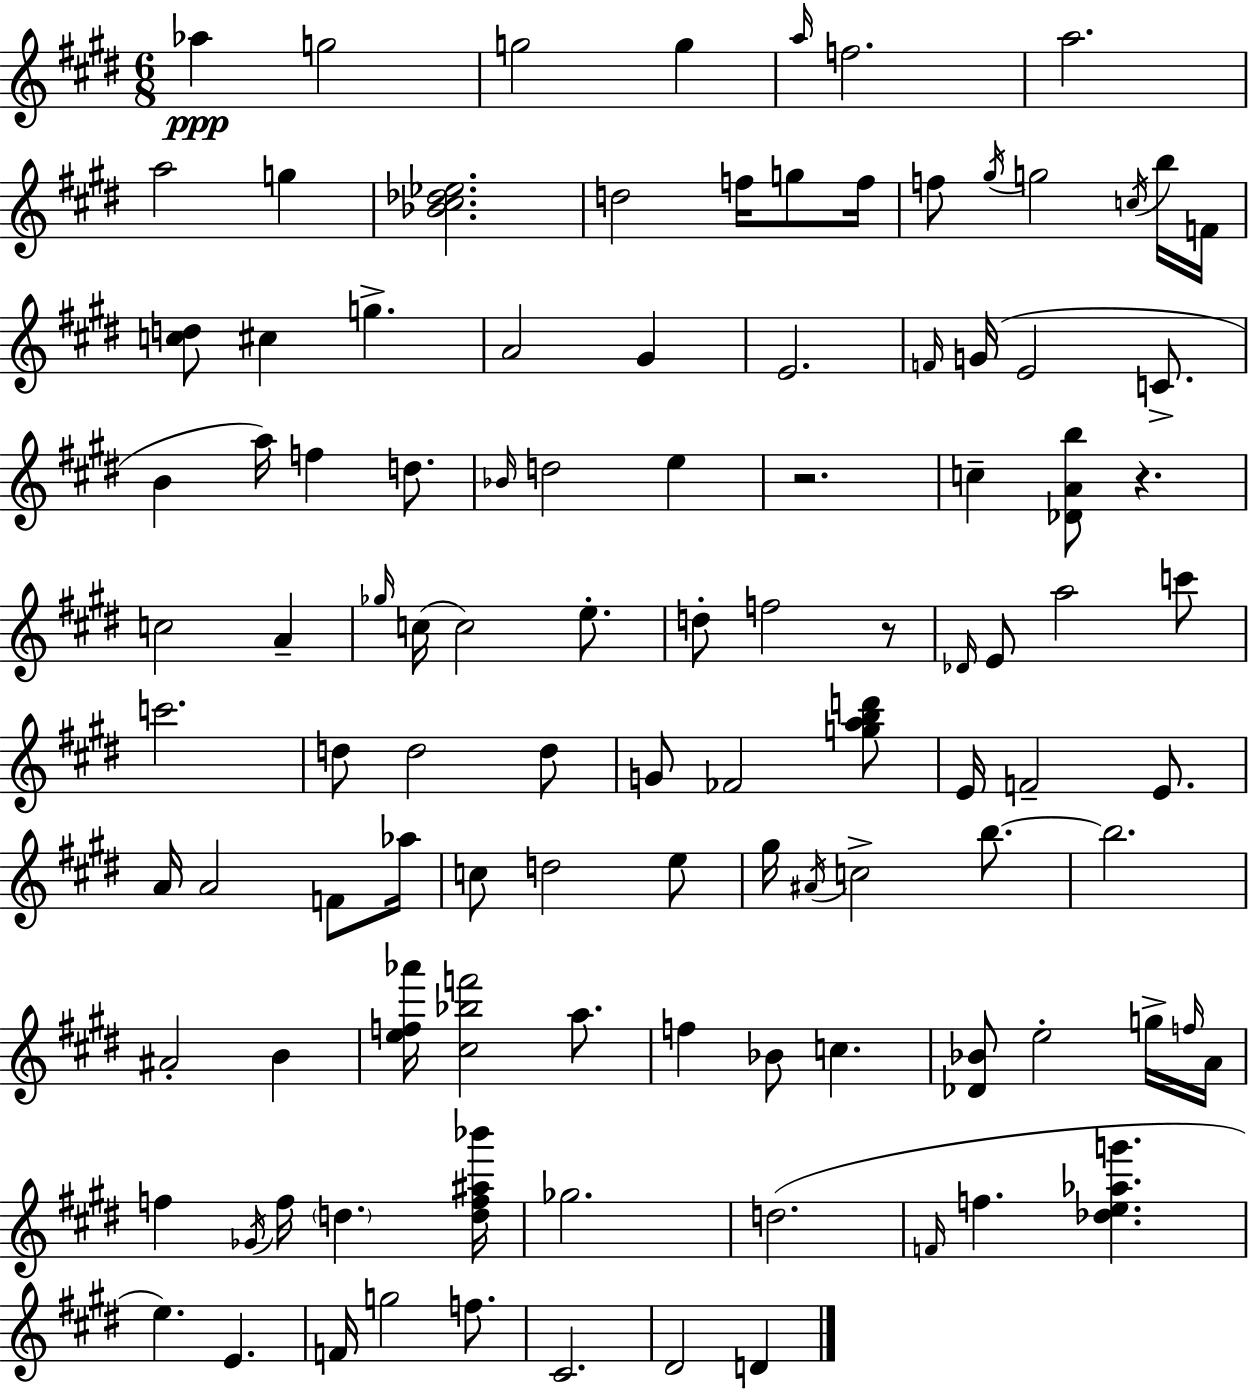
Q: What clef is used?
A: treble